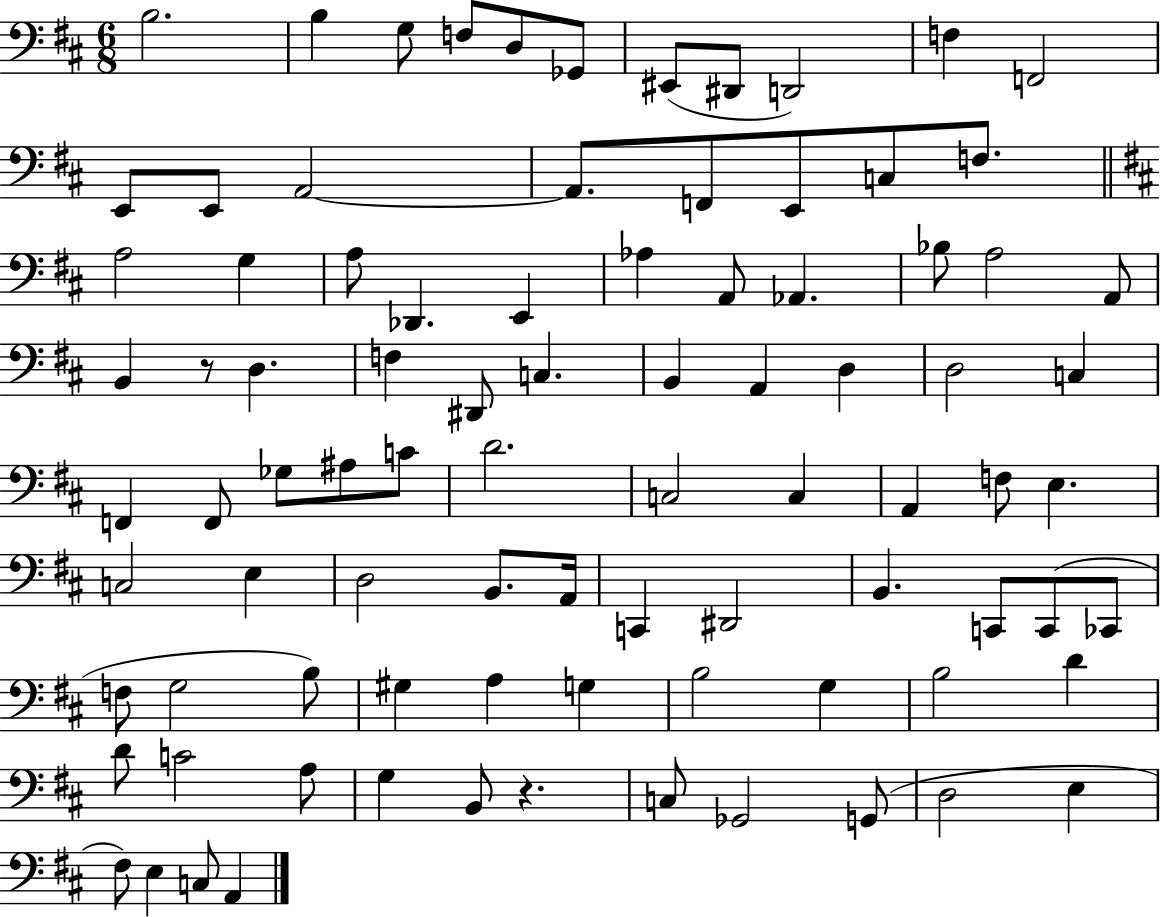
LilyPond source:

{
  \clef bass
  \numericTimeSignature
  \time 6/8
  \key d \major
  b2. | b4 g8 f8 d8 ges,8 | eis,8( dis,8 d,2) | f4 f,2 | \break e,8 e,8 a,2~ | a,8. f,8 e,8 c8 f8. | \bar "||" \break \key d \major a2 g4 | a8 des,4. e,4 | aes4 a,8 aes,4. | bes8 a2 a,8 | \break b,4 r8 d4. | f4 dis,8 c4. | b,4 a,4 d4 | d2 c4 | \break f,4 f,8 ges8 ais8 c'8 | d'2. | c2 c4 | a,4 f8 e4. | \break c2 e4 | d2 b,8. a,16 | c,4 dis,2 | b,4. c,8 c,8( ces,8 | \break f8 g2 b8) | gis4 a4 g4 | b2 g4 | b2 d'4 | \break d'8 c'2 a8 | g4 b,8 r4. | c8 ges,2 g,8( | d2 e4 | \break fis8) e4 c8 a,4 | \bar "|."
}